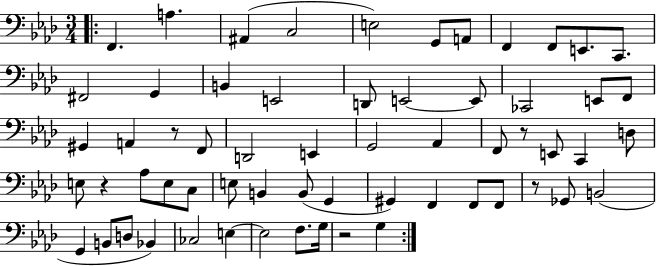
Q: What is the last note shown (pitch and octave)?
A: G3